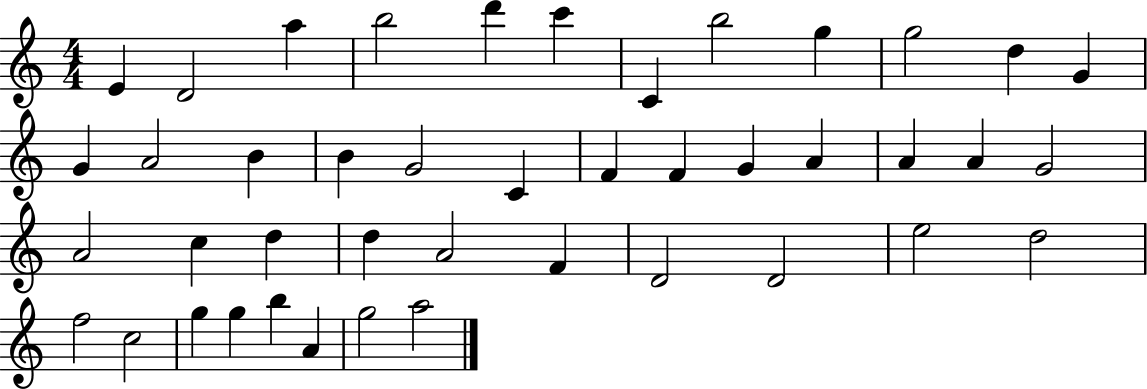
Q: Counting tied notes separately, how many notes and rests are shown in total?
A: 43